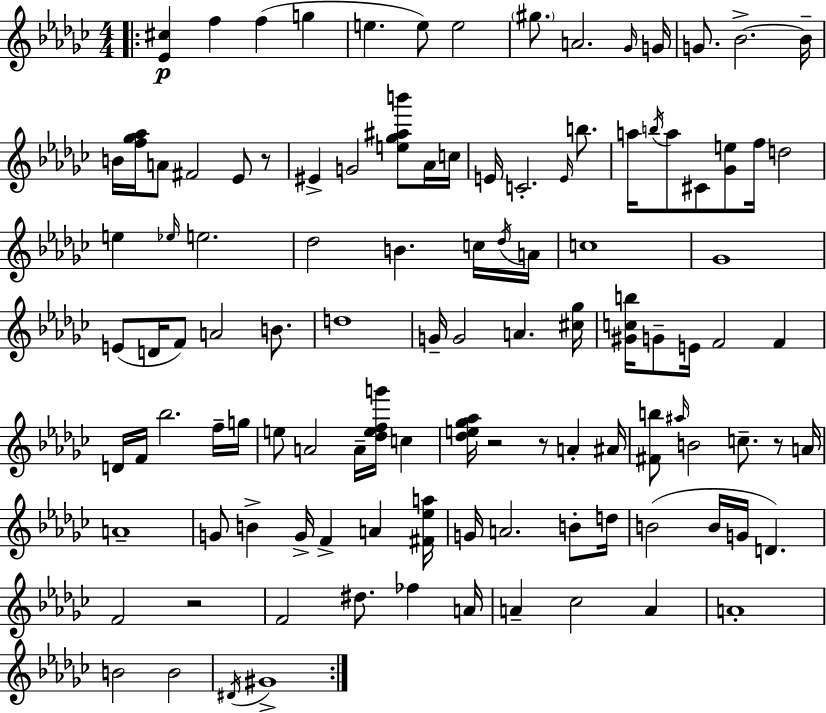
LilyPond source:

{
  \clef treble
  \numericTimeSignature
  \time 4/4
  \key ees \minor
  \repeat volta 2 { \bar ".|:" <ees' cis''>4\p f''4 f''4( g''4 | e''4. e''8) e''2 | \parenthesize gis''8. a'2. \grace { ges'16 } g'16 | g'8. bes'2.->~ bes'16-- | \break b'16 <f'' ges'' aes''>16 a'8 fis'2 ees'8 r8 | eis'4-> g'2 <e'' ges'' ais'' b'''>8 aes'16 c''16 | e'16 c'2.-. \grace { e'16 } b''8. | a''16 \acciaccatura { b''16 } a''8 cis'8 <ges' e''>8 f''16 d''2 | \break e''4 \grace { ees''16 } e''2. | des''2 b'4. c''16 \acciaccatura { des''16 } a'16 | c''1 | ges'1 | \break e'8( d'16 f'8) a'2 b'8. | d''1 | g'16-- g'2 a'4. <cis'' ges''>16 | <gis' c'' b''>16 g'8-- e'16 f'2 f'4 | \break d'16 f'16 bes''2. f''16-- g''16 | e''8 a'2 a'16-- <des'' e'' f'' g'''>16 c''4 | <des'' e'' ges'' aes''>16 r2 r8 a'4-. ais'16 | <fis' b''>8 \grace { ais''16 } b'2 c''8.-- r8 a'16 | \break a'1-- | g'8 b'4-> g'16-> f'4-> a'4 <fis' ees'' a''>16 | g'16 a'2. b'8-. d''16 | b'2( b'16 g'16 d'4.) | \break f'2 r2 | f'2 dis''8. fes''4 a'16 | a'4-- ces''2 a'4 | a'1-. | \break b'2 b'2 | \acciaccatura { dis'16 } gis'1-> | }
}